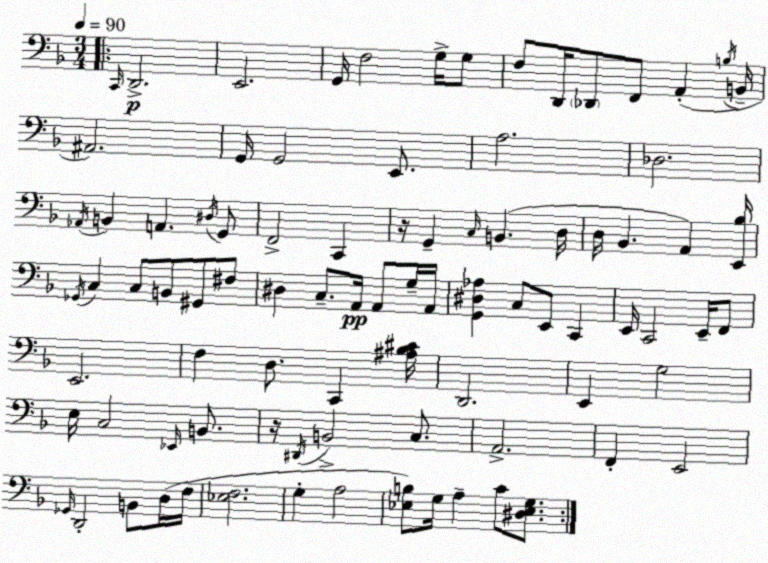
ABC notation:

X:1
T:
M:3/4
L:1/8
Q:1/4=90
K:F clef=bass
|: {C,,/2} !p!!accent!D,,6 | E,,6 | G,,/2 F,4 !accent!G,/2 G, | F, D,,/2 _D,, F,, (.A,,2 {/=B,/2} !tenuto!=B,,/2 |
^A,,6) | G,,/2 G,,4 E,,3/2 | A,6 | _D,6 |
{/_A,,/2} =B,,2 =A,,3 {/^D,/2} G,, | !accent!F,,4 C,,2 | z/2 !tenuto!G,,2 {C,/2} (=B,,3 D,/2 | D,/2 B,,3 A,,2) [E,,B,]/2 |
{/_G,,/2} C,2 C, =B,, ^G,, ^F, | ^D,2 !tenuto!C,3/2 !pp!A,,/2 A,, !tenuto!G,/2 A,,/2 | [G,,^D,_A,]2 C, E,, C,,2 | E,,/2 C,,4 !tenuto!E,,/2 F,, |
E,,6 | F,2 D,3/2 C,,2 [^A,B,^C]/2 | D,,6 | E,,2 G,4 |
E,/2 C,4 {_E,,/2} =B,,3/2 | z/2 {/^D,,/2} !accent!=B,,4 C,3/2 | !accent!A,,6 | .F,,2 E,,4 |
{_G,,/2} .D,,4 =B,, (D,/2 F,/2 | [_E,F,]6 | .G,2 A,4 | [_E,=B,]) G,/2 !tenuto!A,2 C [^D,_E,G,]3/2 :|